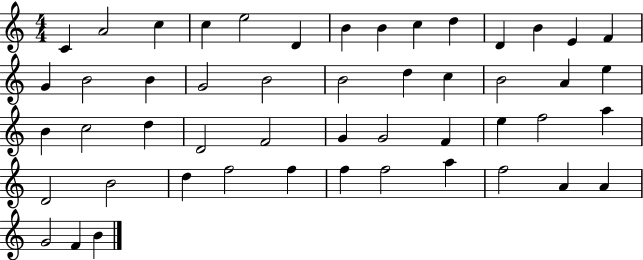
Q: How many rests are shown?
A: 0